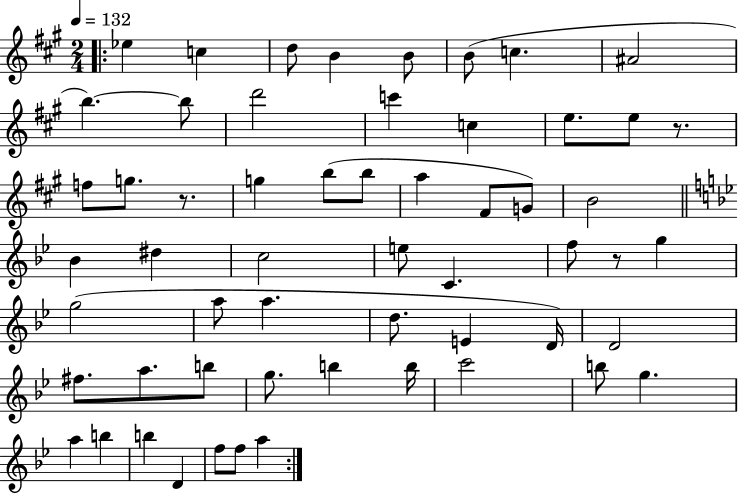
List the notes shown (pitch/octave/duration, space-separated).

Eb5/q C5/q D5/e B4/q B4/e B4/e C5/q. A#4/h B5/q. B5/e D6/h C6/q C5/q E5/e. E5/e R/e. F5/e G5/e. R/e. G5/q B5/e B5/e A5/q F#4/e G4/e B4/h Bb4/q D#5/q C5/h E5/e C4/q. F5/e R/e G5/q G5/h A5/e A5/q. D5/e. E4/q D4/s D4/h F#5/e. A5/e. B5/e G5/e. B5/q B5/s C6/h B5/e G5/q. A5/q B5/q B5/q D4/q F5/e F5/e A5/q